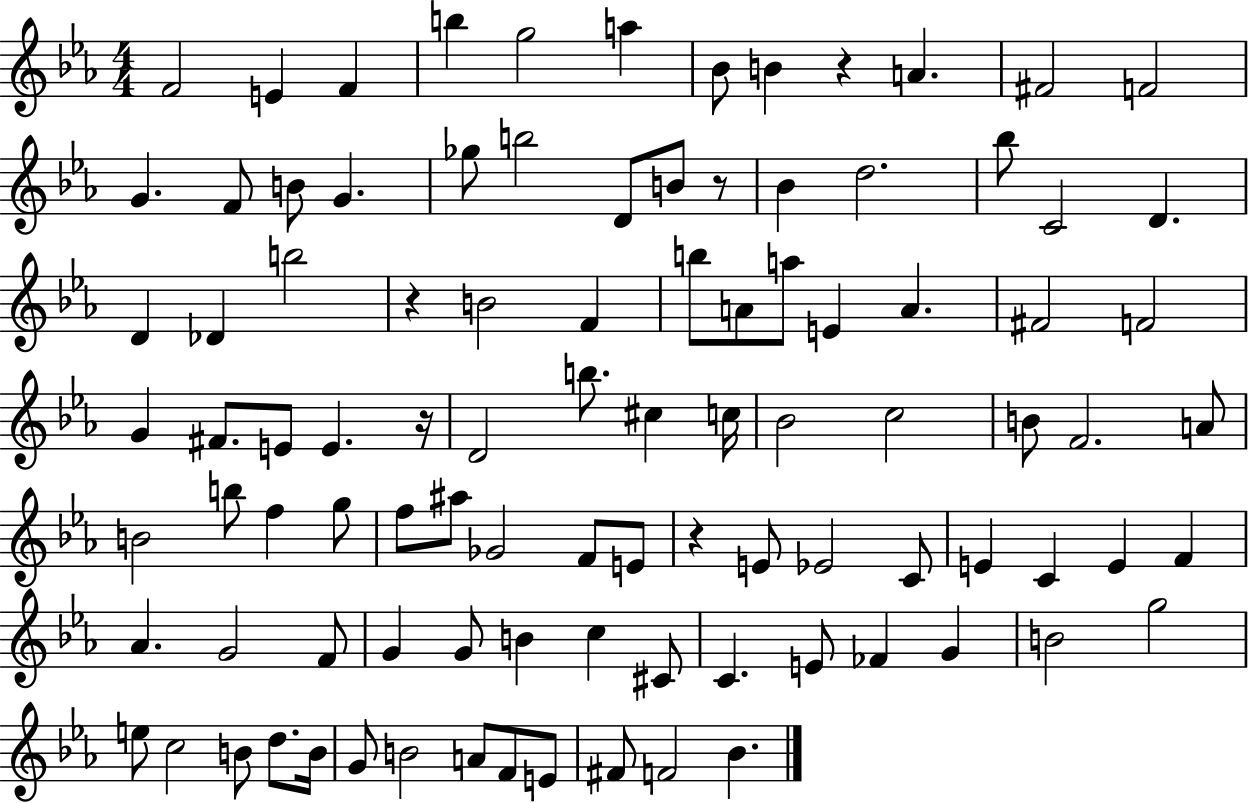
{
  \clef treble
  \numericTimeSignature
  \time 4/4
  \key ees \major
  f'2 e'4 f'4 | b''4 g''2 a''4 | bes'8 b'4 r4 a'4. | fis'2 f'2 | \break g'4. f'8 b'8 g'4. | ges''8 b''2 d'8 b'8 r8 | bes'4 d''2. | bes''8 c'2 d'4. | \break d'4 des'4 b''2 | r4 b'2 f'4 | b''8 a'8 a''8 e'4 a'4. | fis'2 f'2 | \break g'4 fis'8. e'8 e'4. r16 | d'2 b''8. cis''4 c''16 | bes'2 c''2 | b'8 f'2. a'8 | \break b'2 b''8 f''4 g''8 | f''8 ais''8 ges'2 f'8 e'8 | r4 e'8 ees'2 c'8 | e'4 c'4 e'4 f'4 | \break aes'4. g'2 f'8 | g'4 g'8 b'4 c''4 cis'8 | c'4. e'8 fes'4 g'4 | b'2 g''2 | \break e''8 c''2 b'8 d''8. b'16 | g'8 b'2 a'8 f'8 e'8 | fis'8 f'2 bes'4. | \bar "|."
}